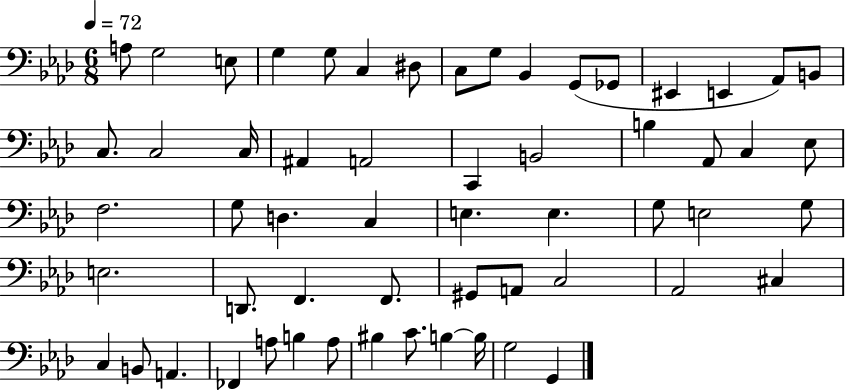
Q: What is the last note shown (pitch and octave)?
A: G2